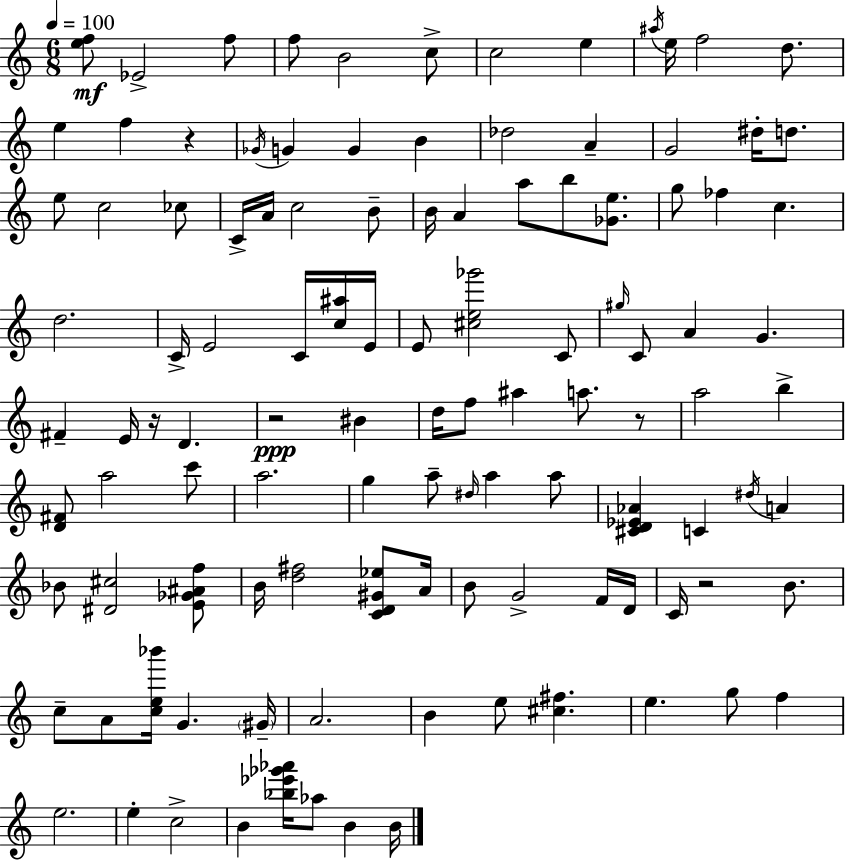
[E5,F5]/e Eb4/h F5/e F5/e B4/h C5/e C5/h E5/q {A#5/s} E5/s F5/h D5/e. E5/q F5/q R/q {Gb4/s} G4/q G4/q B4/q Db5/h A4/q G4/h D#5/s D5/e. E5/e C5/h Cb5/e C4/s A4/s C5/h B4/e B4/s A4/q A5/e B5/e [Gb4,E5]/e. G5/e Fb5/q C5/q. D5/h. C4/s E4/h C4/s [C5,A#5]/s E4/s E4/e [C#5,E5,Gb6]/h C4/e {G#5/s} C4/e A4/q G4/q. F#4/q E4/s R/s D4/q. R/h B#4/q D5/s F5/e A#5/q A5/e. R/e A5/h B5/q [D4,F#4]/e A5/h C6/e A5/h. G5/q A5/e {D#5/s} A5/q A5/e [C#4,D4,Eb4,Ab4]/q C4/q {D#5/s} A4/q Bb4/e [D#4,C#5]/h [E4,Gb4,A#4,F5]/e B4/s [D5,F#5]/h [C4,D4,G#4,Eb5]/e A4/s B4/e G4/h F4/s D4/s C4/s R/h B4/e. C5/e A4/e [C5,E5,Bb6]/s G4/q. G#4/s A4/h. B4/q E5/e [C#5,F#5]/q. E5/q. G5/e F5/q E5/h. E5/q C5/h B4/q [Bb5,Eb6,Gb6,Ab6]/s Ab5/e B4/q B4/s